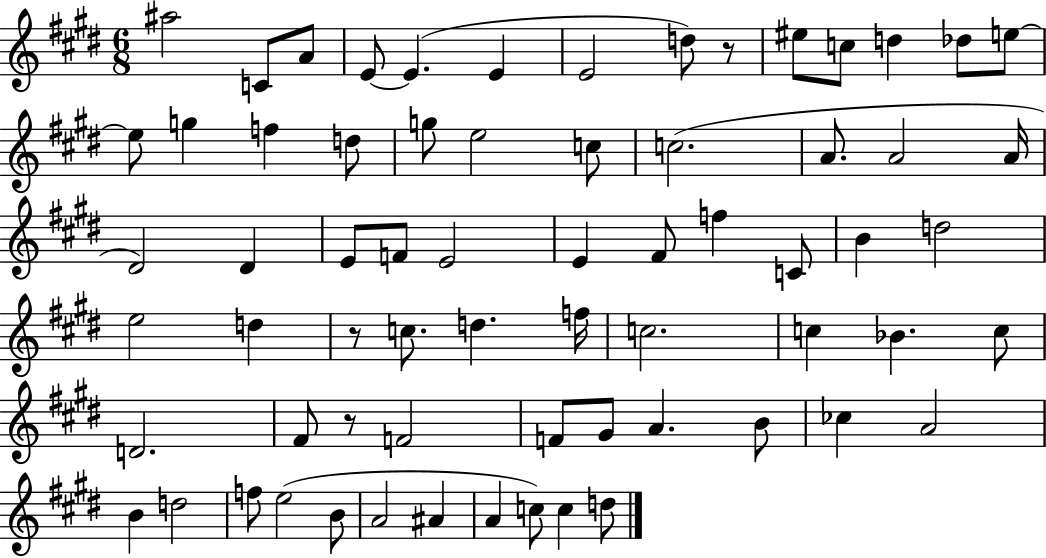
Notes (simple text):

A#5/h C4/e A4/e E4/e E4/q. E4/q E4/h D5/e R/e E#5/e C5/e D5/q Db5/e E5/e E5/e G5/q F5/q D5/e G5/e E5/h C5/e C5/h. A4/e. A4/h A4/s D#4/h D#4/q E4/e F4/e E4/h E4/q F#4/e F5/q C4/e B4/q D5/h E5/h D5/q R/e C5/e. D5/q. F5/s C5/h. C5/q Bb4/q. C5/e D4/h. F#4/e R/e F4/h F4/e G#4/e A4/q. B4/e Cb5/q A4/h B4/q D5/h F5/e E5/h B4/e A4/h A#4/q A4/q C5/e C5/q D5/e